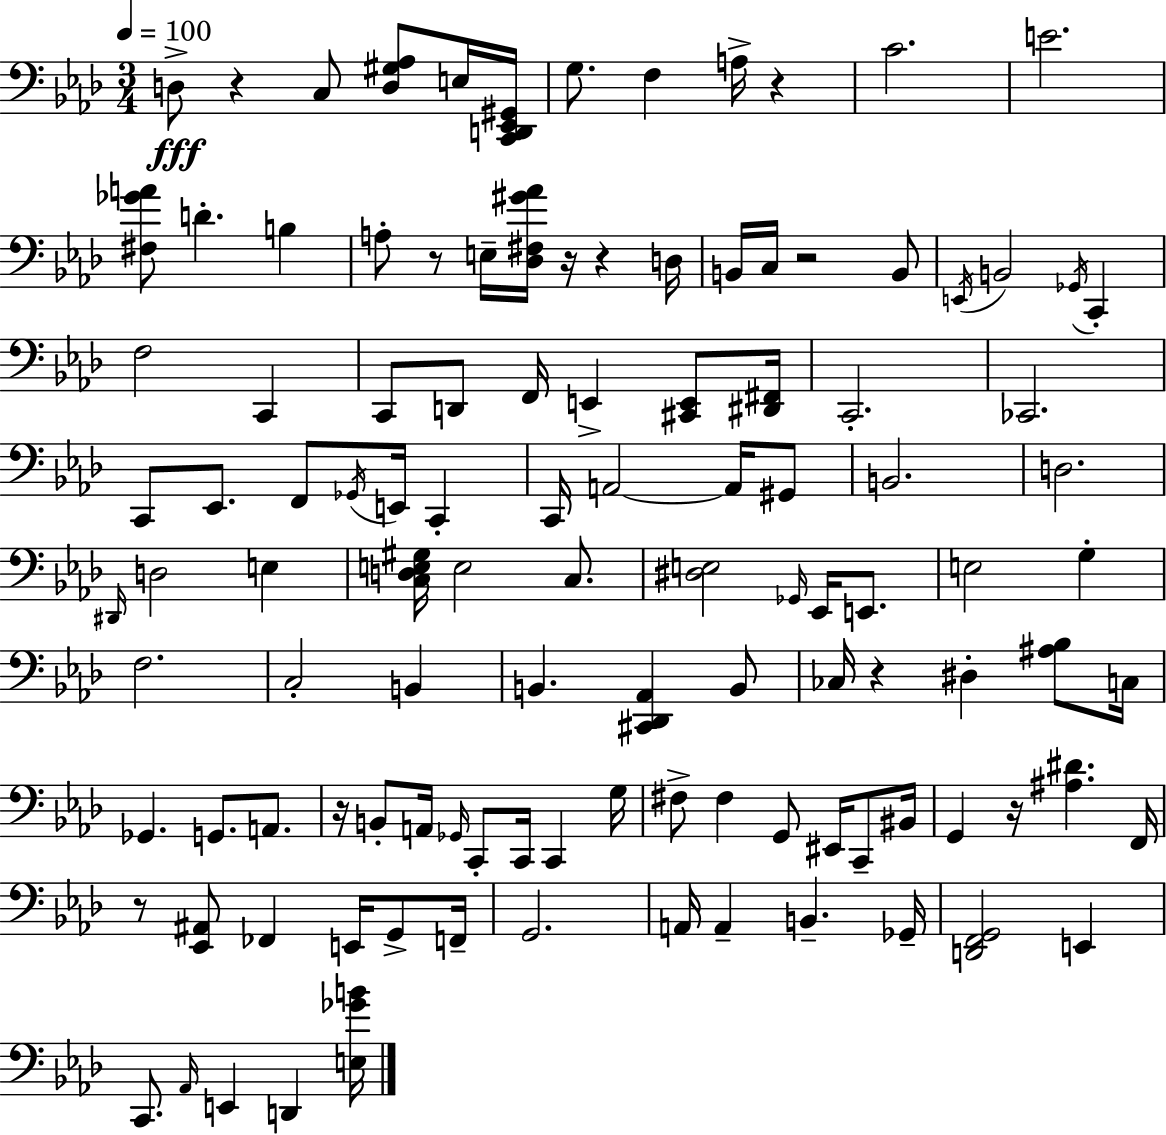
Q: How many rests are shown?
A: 10